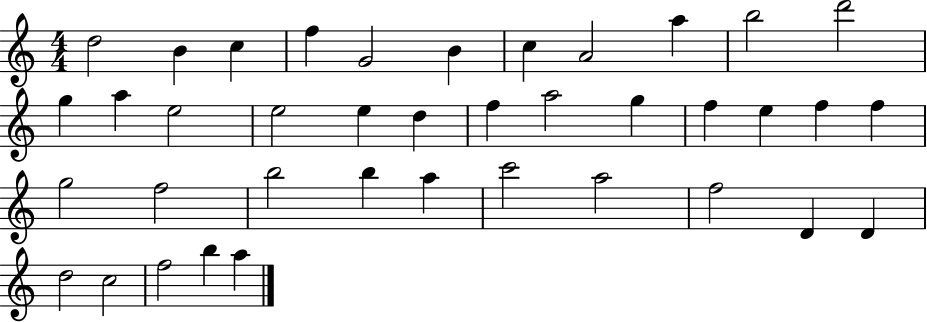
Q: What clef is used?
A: treble